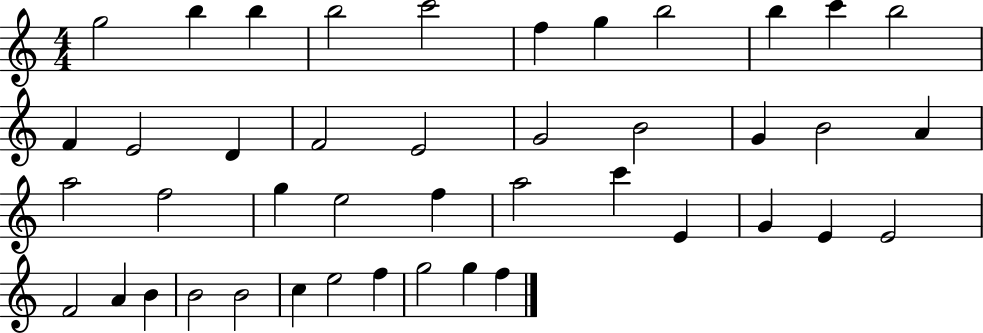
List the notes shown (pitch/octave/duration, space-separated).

G5/h B5/q B5/q B5/h C6/h F5/q G5/q B5/h B5/q C6/q B5/h F4/q E4/h D4/q F4/h E4/h G4/h B4/h G4/q B4/h A4/q A5/h F5/h G5/q E5/h F5/q A5/h C6/q E4/q G4/q E4/q E4/h F4/h A4/q B4/q B4/h B4/h C5/q E5/h F5/q G5/h G5/q F5/q